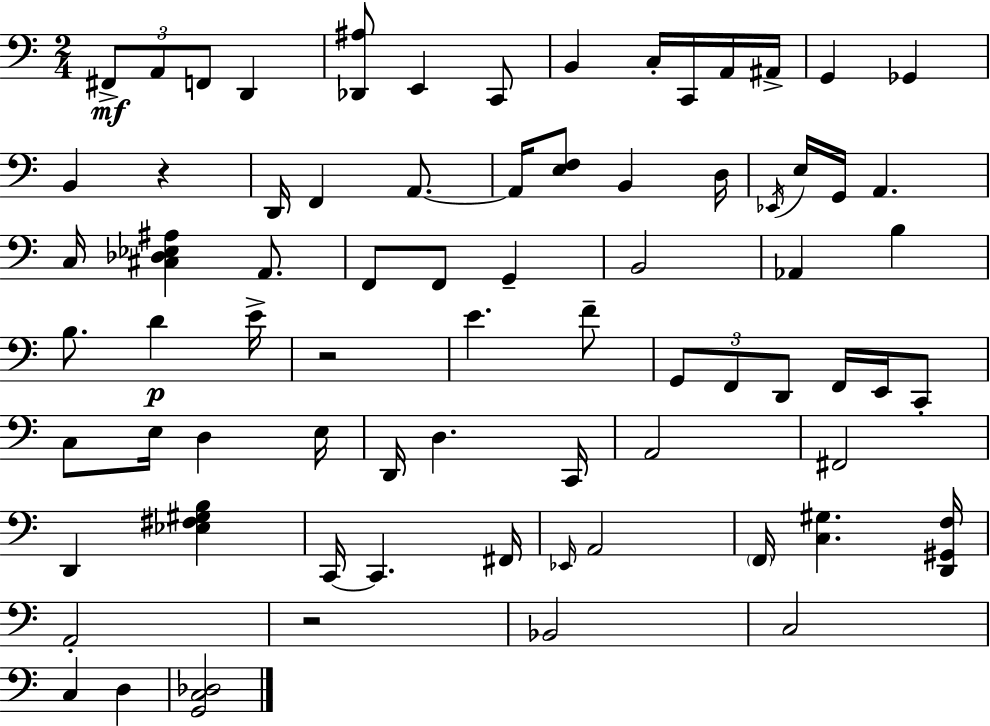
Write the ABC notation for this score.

X:1
T:
M:2/4
L:1/8
K:C clef=bass
(3!mf!!accent!^F,, A,, =F,, D,,2 | [_D,,^A,] E,,2 C,, | B,,2 .C,/2 C,,/2 A,,/2 !accent!^A,,/2 | G,,2 _G,,2 |
B,,2 z2 | D,,/2 F,,2 A,,3/2- | A,,/2 [E,F,] B,,2 D,/2 | {/_E,,/2} =E,/2 G,,/2 A,,3 |
C,/2 [^C,_D,_E,^A,]2 =A,,3/2 | F,, F,, !tenuto!G,,2 | B,,4 | _A,,2 B,2 |
B,3/2 !p!D2 !accent!E/2 | z4 | E3 !tenuto!F | (3G,, F,, D,, F,,/2 E,,/2 .C,, |
C, E,/2 D,2 E,/2 | D,,/2 D,3 C,,/2 | A,,4 | ^F,,4 |
D,,2 [_E,^F,^G,B,]2 | C,,/2- C,,3 ^F,,/2 | {_E,,/2} A,,4 | F,,/2 [C,^G,]3 [D,,^G,,F,]/2 |
.A,,4 | z4 | _B,,4 | C,4 |
C,2 D,2 | [G,,C,_D,]4 |]